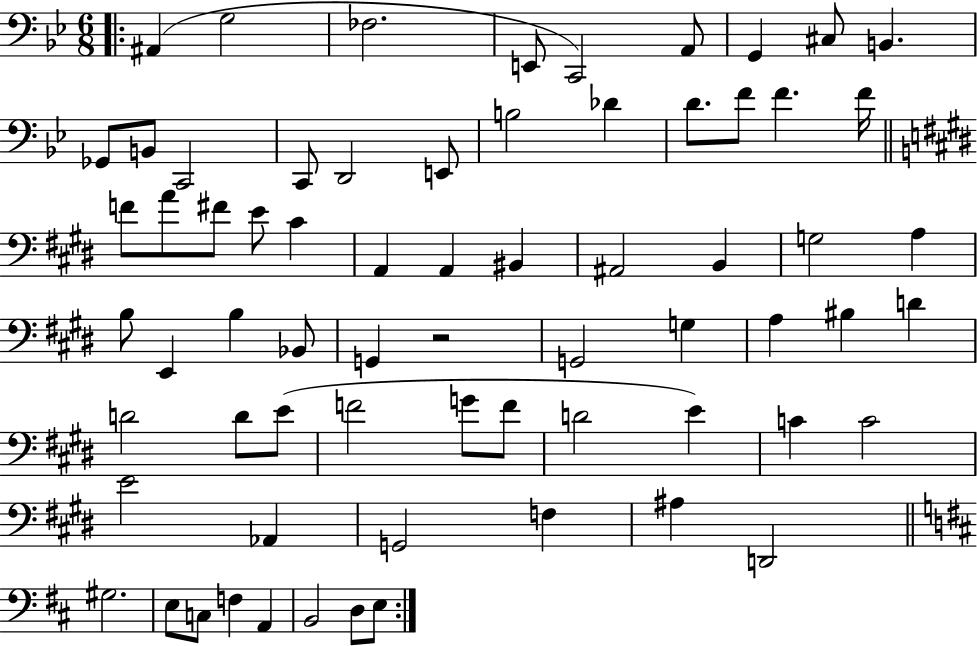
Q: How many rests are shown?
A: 1